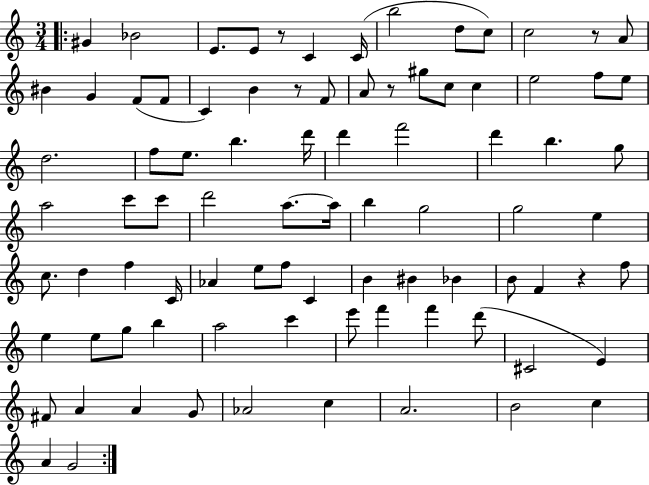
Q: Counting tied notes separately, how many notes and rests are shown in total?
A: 87